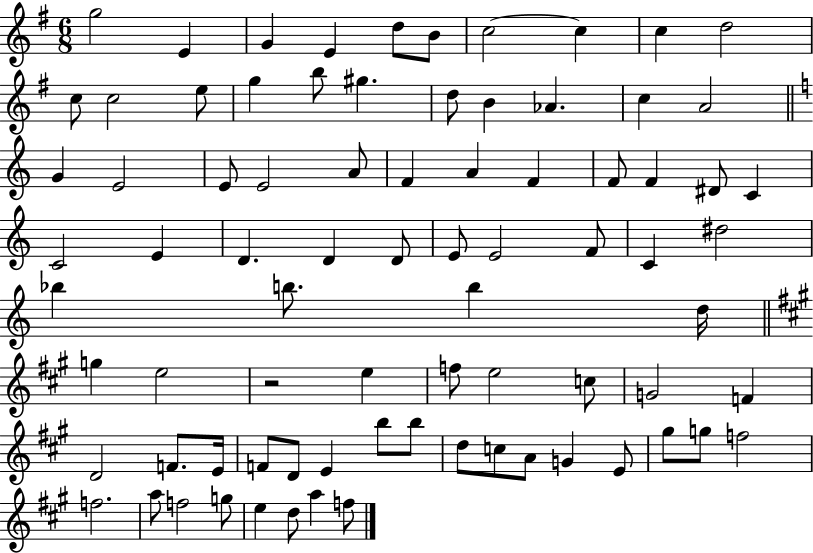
{
  \clef treble
  \numericTimeSignature
  \time 6/8
  \key g \major
  g''2 e'4 | g'4 e'4 d''8 b'8 | c''2~ c''4 | c''4 d''2 | \break c''8 c''2 e''8 | g''4 b''8 gis''4. | d''8 b'4 aes'4. | c''4 a'2 | \break \bar "||" \break \key c \major g'4 e'2 | e'8 e'2 a'8 | f'4 a'4 f'4 | f'8 f'4 dis'8 c'4 | \break c'2 e'4 | d'4. d'4 d'8 | e'8 e'2 f'8 | c'4 dis''2 | \break bes''4 b''8. b''4 d''16 | \bar "||" \break \key a \major g''4 e''2 | r2 e''4 | f''8 e''2 c''8 | g'2 f'4 | \break d'2 f'8. e'16 | f'8 d'8 e'4 b''8 b''8 | d''8 c''8 a'8 g'4 e'8 | gis''8 g''8 f''2 | \break f''2. | a''8 f''2 g''8 | e''4 d''8 a''4 f''8 | \bar "|."
}